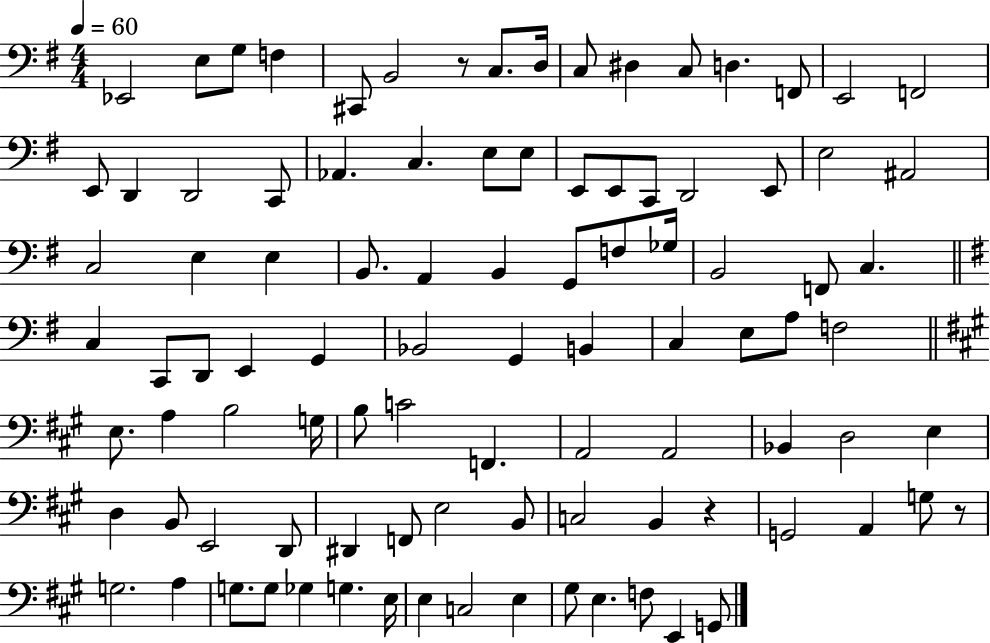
X:1
T:
M:4/4
L:1/8
Q:1/4=60
K:G clef=bass
_E,,4 =E, G, =F,2 | ^C,, B,,4 z =C,3/2 D,/2 | C, ^D,2 C, =D,3 =F,, | E,,4 =F,,4 |
E,, D,,2 D,,4 C,, | _A,,3 C,3 E, E, | E,, E,, C,, D,,4 E,, | E,4 ^A,,4 |
C,4 E,2 E,2 | B,,3/2 A,,2 B,,2 G,, =F, _G,/2 | B,,4 =F,, C,3 ||
K:G clef=bass
C,2 C,, D,, E,,2 G,,2 | _B,,4 G,,2 =B,,2 | C,2 E, A, =F,4 ||
K:A clef=bass
E,3/2 A,2 B,4 =G,/2 | B, =C4 =F,,3 | A,,4 A,,4 | _B,,2 D,4 E,2 |
D,2 B,, E,,4 D,, | ^D,,2 =F,, E,4 B,, | =C,4 B,,2 z2 | =G,,4 A,,2 =G, z |
=G,6 A,2 | =G,3/2 =G, _G,2 =G,3 E,/2 | E,2 =C,4 E,2 | G, E,3 =F, E,,2 =G,, |]